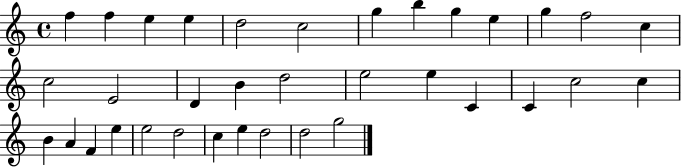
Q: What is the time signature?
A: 4/4